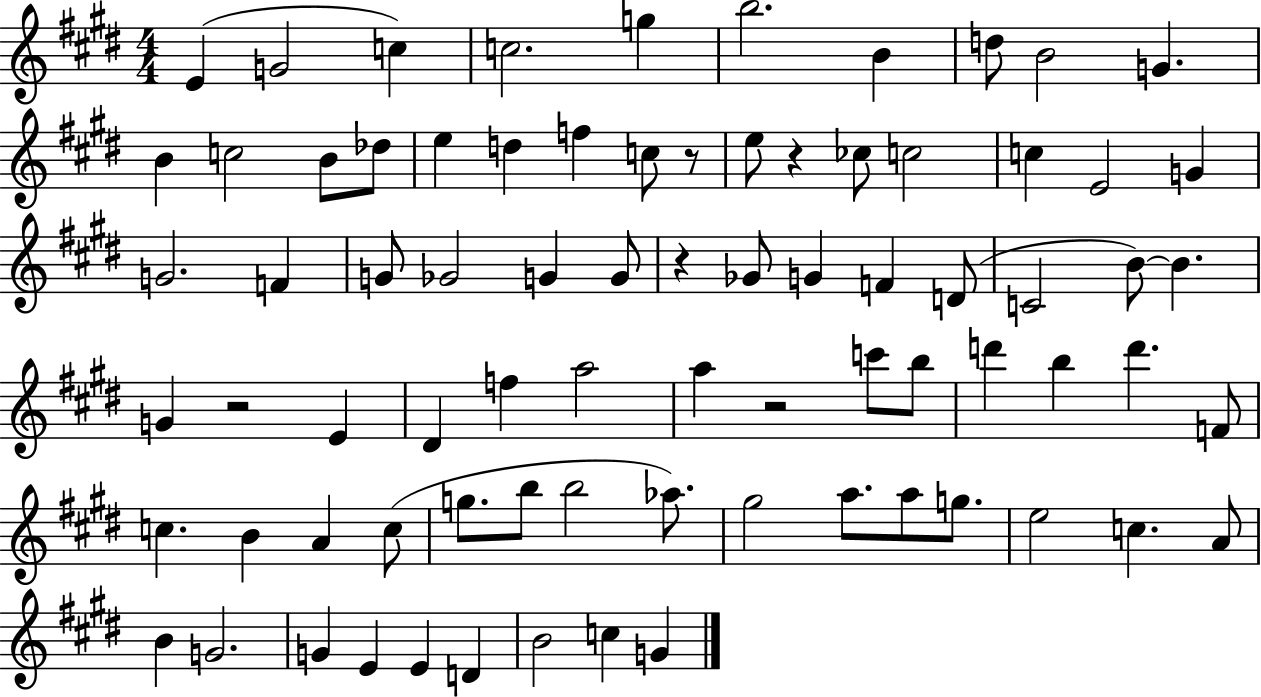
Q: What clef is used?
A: treble